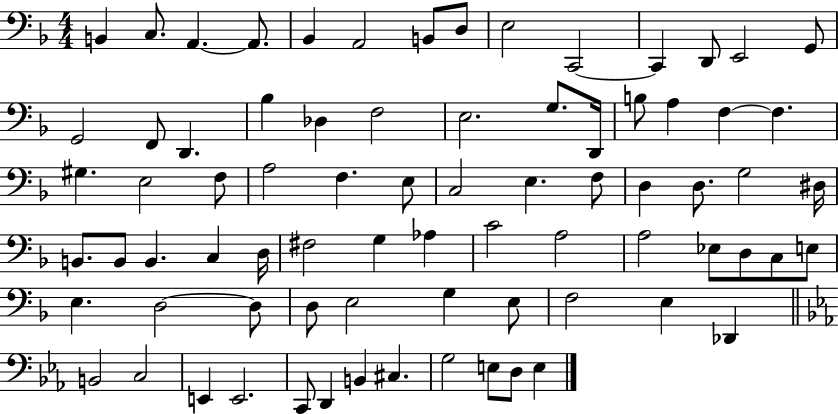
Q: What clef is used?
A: bass